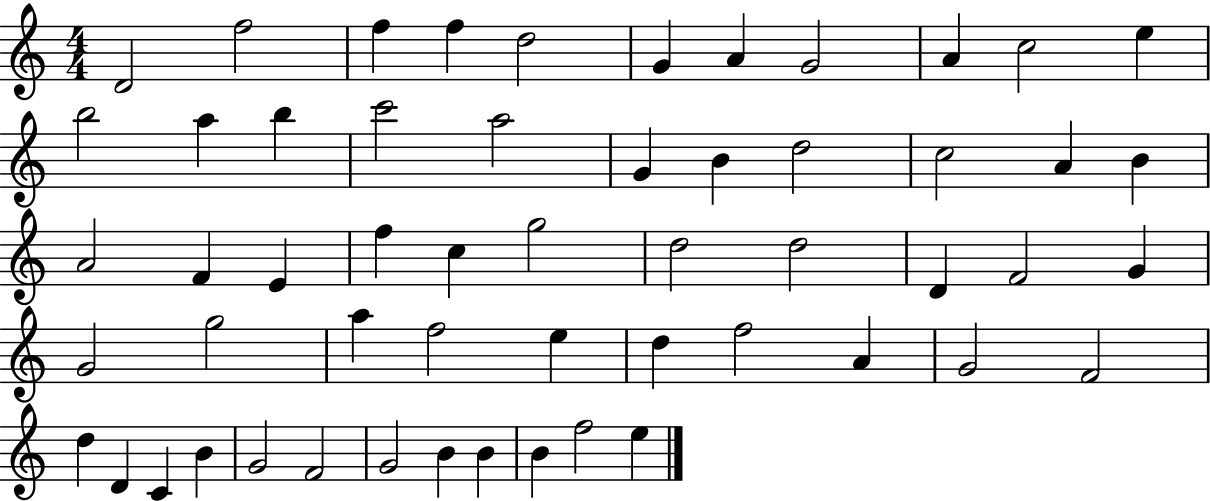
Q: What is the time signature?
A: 4/4